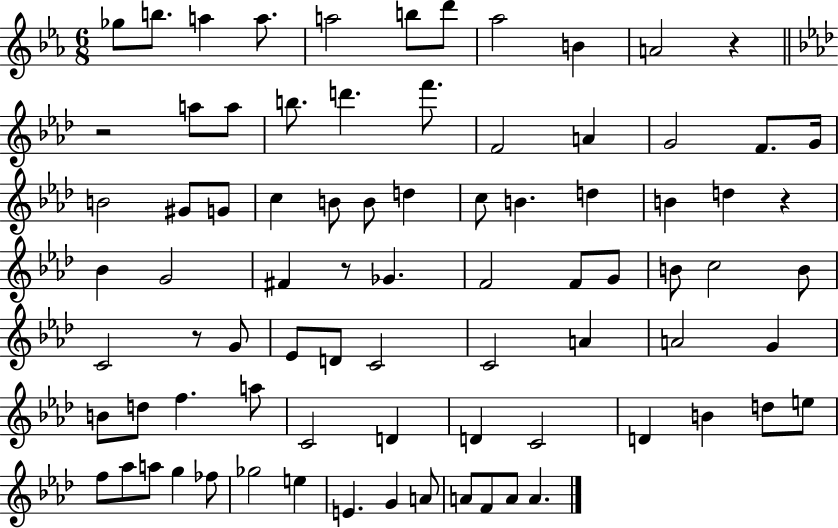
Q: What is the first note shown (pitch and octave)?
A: Gb5